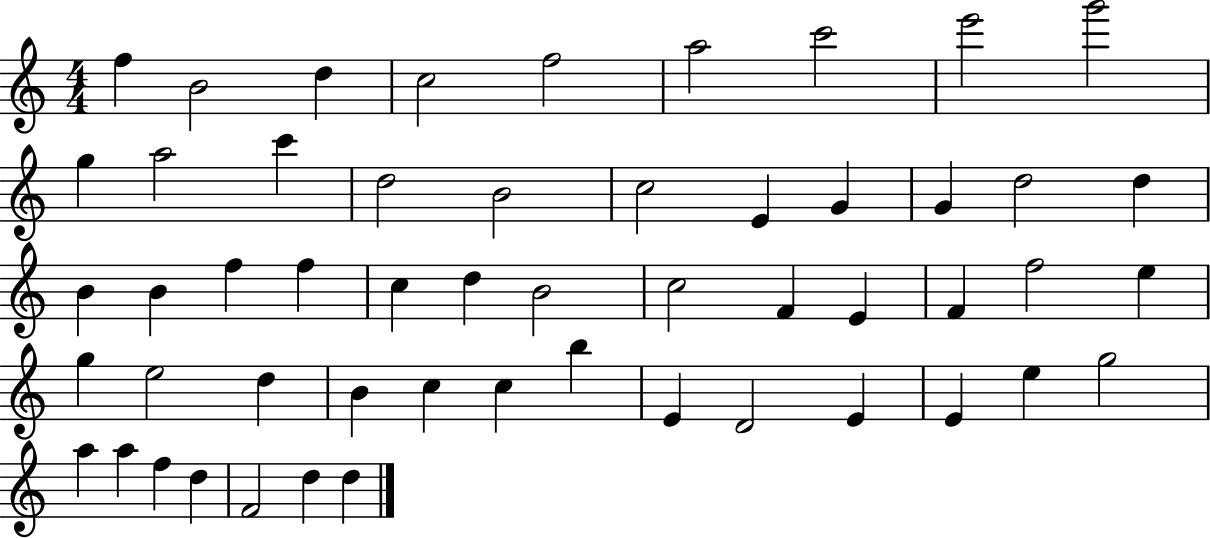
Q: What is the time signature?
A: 4/4